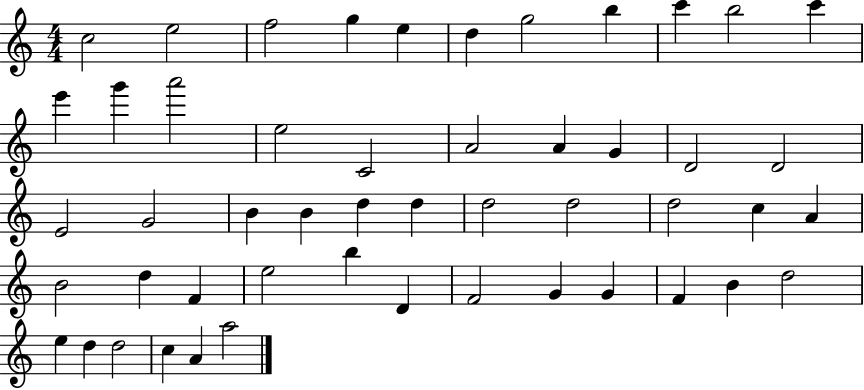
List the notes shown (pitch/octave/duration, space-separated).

C5/h E5/h F5/h G5/q E5/q D5/q G5/h B5/q C6/q B5/h C6/q E6/q G6/q A6/h E5/h C4/h A4/h A4/q G4/q D4/h D4/h E4/h G4/h B4/q B4/q D5/q D5/q D5/h D5/h D5/h C5/q A4/q B4/h D5/q F4/q E5/h B5/q D4/q F4/h G4/q G4/q F4/q B4/q D5/h E5/q D5/q D5/h C5/q A4/q A5/h